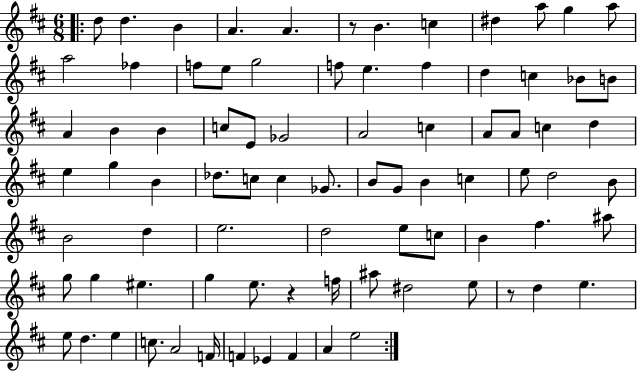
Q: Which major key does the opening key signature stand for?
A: D major